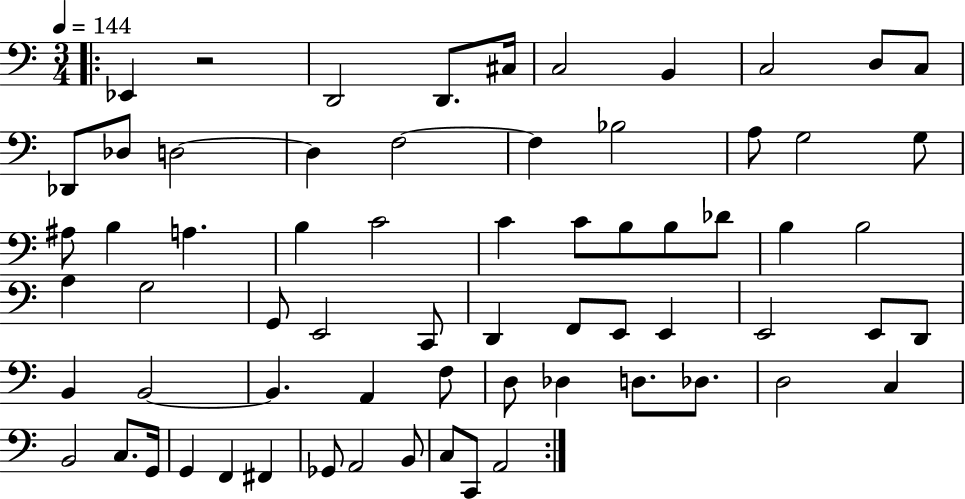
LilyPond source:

{
  \clef bass
  \numericTimeSignature
  \time 3/4
  \key c \major
  \tempo 4 = 144
  \repeat volta 2 { \bar ".|:" ees,4 r2 | d,2 d,8. cis16 | c2 b,4 | c2 d8 c8 | \break des,8 des8 d2~ | d4 f2~ | f4 bes2 | a8 g2 g8 | \break ais8 b4 a4. | b4 c'2 | c'4 c'8 b8 b8 des'8 | b4 b2 | \break a4 g2 | g,8 e,2 c,8 | d,4 f,8 e,8 e,4 | e,2 e,8 d,8 | \break b,4 b,2~ | b,4. a,4 f8 | d8 des4 d8. des8. | d2 c4 | \break b,2 c8. g,16 | g,4 f,4 fis,4 | ges,8 a,2 b,8 | c8 c,8 a,2 | \break }
}